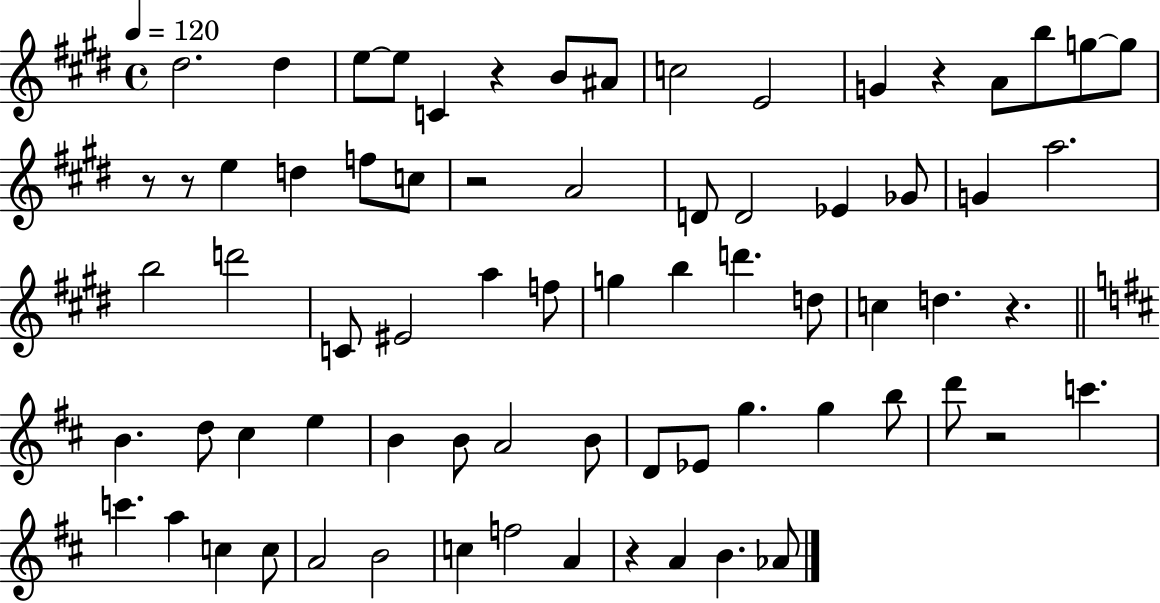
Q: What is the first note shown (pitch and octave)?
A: D#5